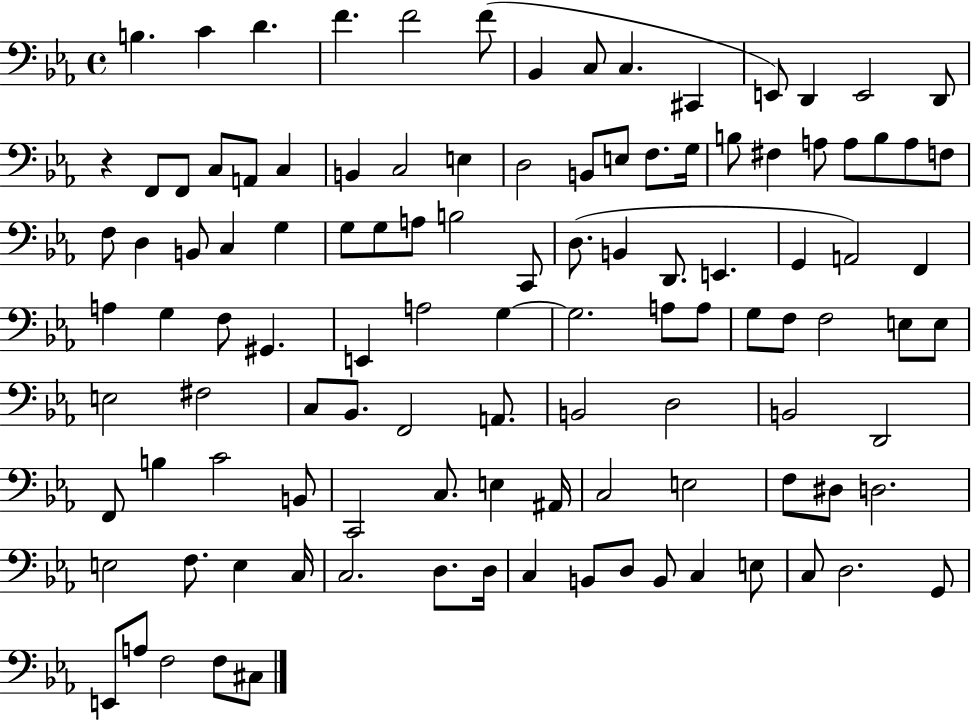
B3/q. C4/q D4/q. F4/q. F4/h F4/e Bb2/q C3/e C3/q. C#2/q E2/e D2/q E2/h D2/e R/q F2/e F2/e C3/e A2/e C3/q B2/q C3/h E3/q D3/h B2/e E3/e F3/e. G3/s B3/e F#3/q A3/e A3/e B3/e A3/e F3/e F3/e D3/q B2/e C3/q G3/q G3/e G3/e A3/e B3/h C2/e D3/e. B2/q D2/e. E2/q. G2/q A2/h F2/q A3/q G3/q F3/e G#2/q. E2/q A3/h G3/q G3/h. A3/e A3/e G3/e F3/e F3/h E3/e E3/e E3/h F#3/h C3/e Bb2/e. F2/h A2/e. B2/h D3/h B2/h D2/h F2/e B3/q C4/h B2/e C2/h C3/e. E3/q A#2/s C3/h E3/h F3/e D#3/e D3/h. E3/h F3/e. E3/q C3/s C3/h. D3/e. D3/s C3/q B2/e D3/e B2/e C3/q E3/e C3/e D3/h. G2/e E2/e A3/e F3/h F3/e C#3/e